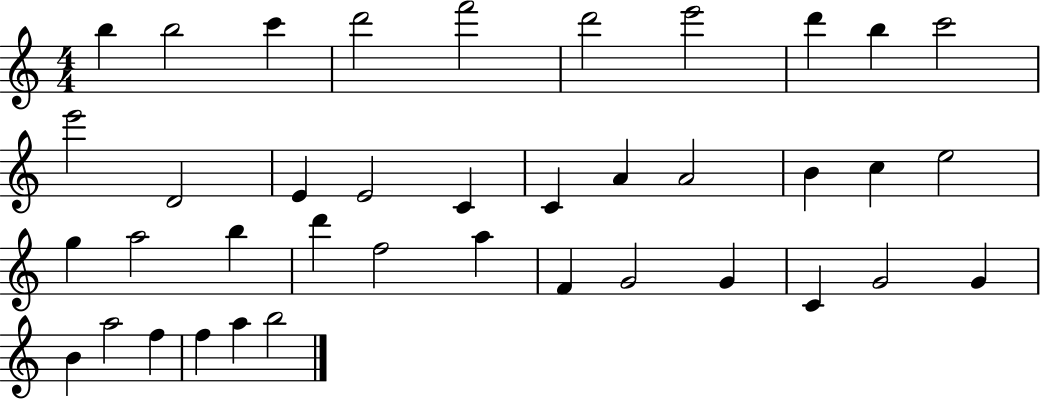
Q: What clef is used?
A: treble